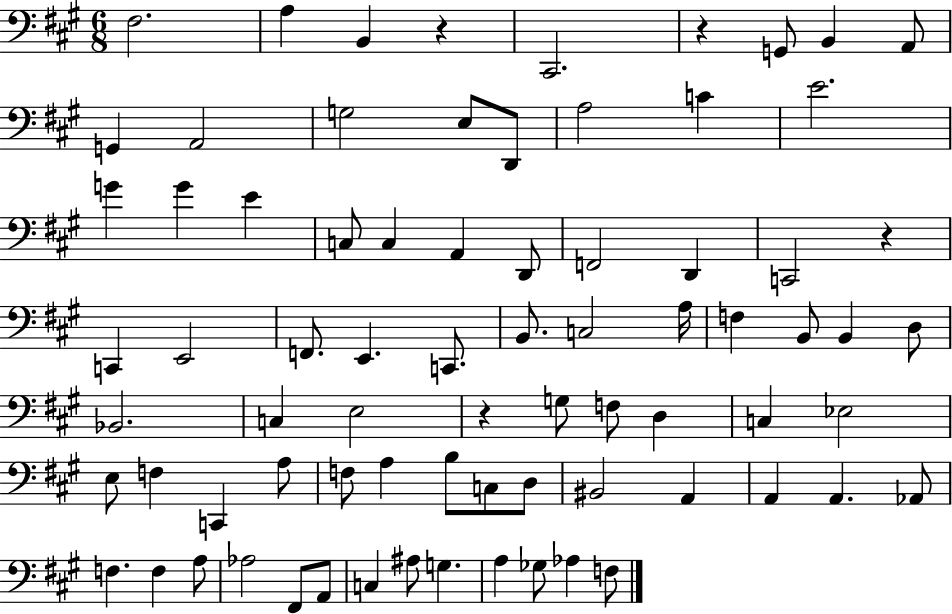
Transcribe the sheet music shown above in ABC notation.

X:1
T:
M:6/8
L:1/8
K:A clef=bass
F,6 | A,2 B,,2 z2 | C,,6 | z2 =G,, B,,2 A,, |
=G,,2 A,,4 | =G,4 E, D,, | A,4 =C2 | E6 |
=G2 =G2 E2 | =C, =C,2 A,,2 D,, | =F,,4 D,,2 | =C,,4 z2 |
=C,,2 E,,4 | =F,,3/2 E,,3 =C,,3/2 | B,,3/2 =C,4 A,/2 | =F,2 B,, B,,2 D, |
_B,,6 | =C,2 E,4 | z2 =G, =F, D,2 | =C,2 _E,4 |
E, =F,2 =C,,2 A, | =F, A,2 B, =C, D, | ^B,,4 A,,2 | A,,2 A,,3 _A,, |
=F,3 =F,2 A, | _A,4 F,, =A,, | =C,2 ^A, =G,3 | A,2 _G, _A,2 =F, |]